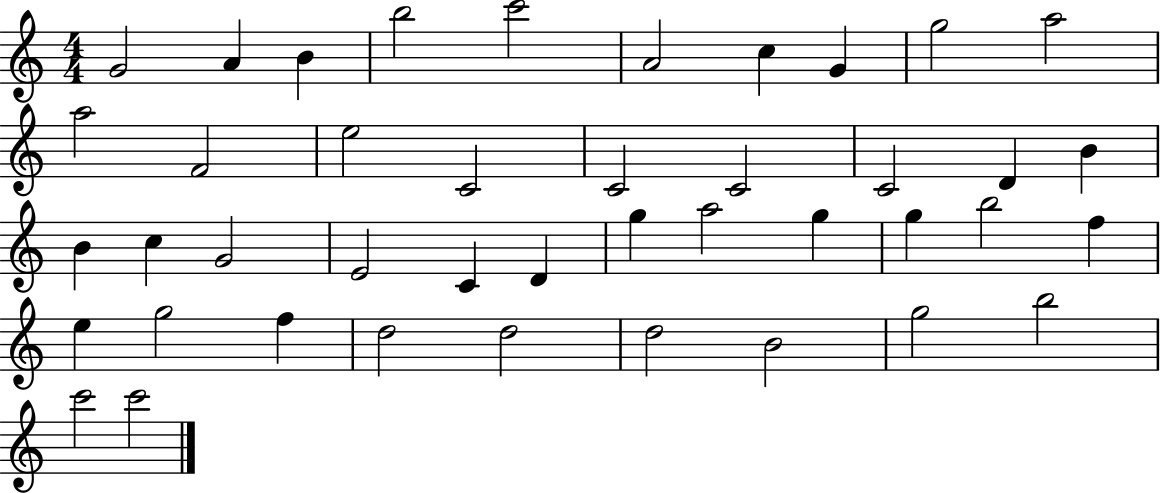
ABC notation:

X:1
T:
M:4/4
L:1/8
K:C
G4 A2 B2 | b4 c'4 | A4 c2 G2 | g4 a4 |
a4 F4 | e4 C4 | C4 C4 | C4 D2 B2 |
B2 c2 G4 | E4 C2 D2 | g2 a4 g2 | g2 b4 f2 |
e2 g4 f2 | d4 d4 | d4 B4 | g4 b4 |
c'4 c'4 |]